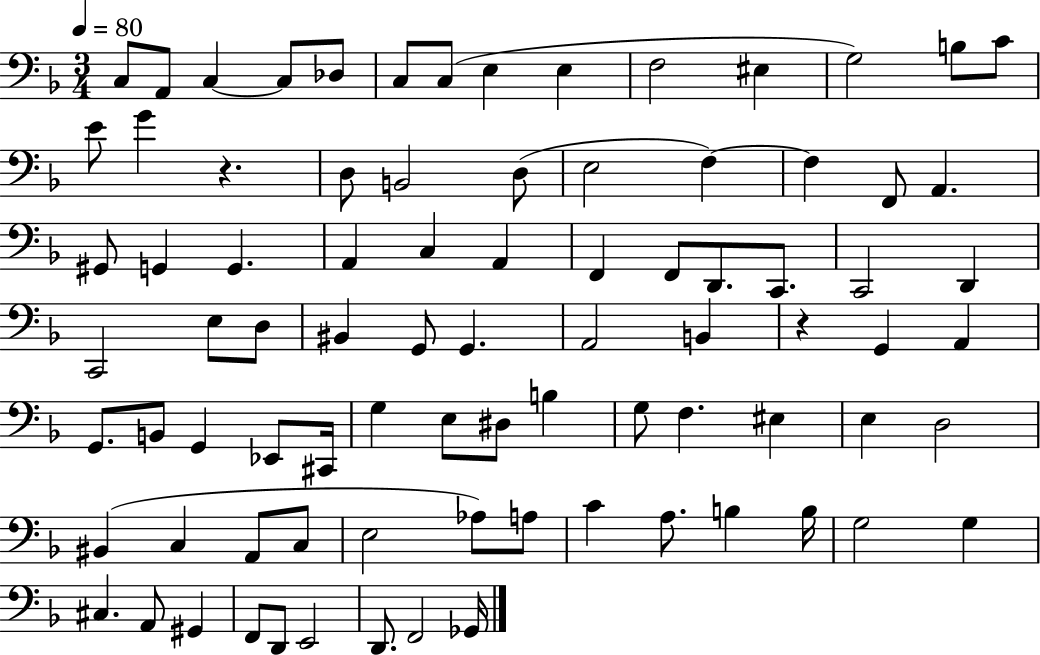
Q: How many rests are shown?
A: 2